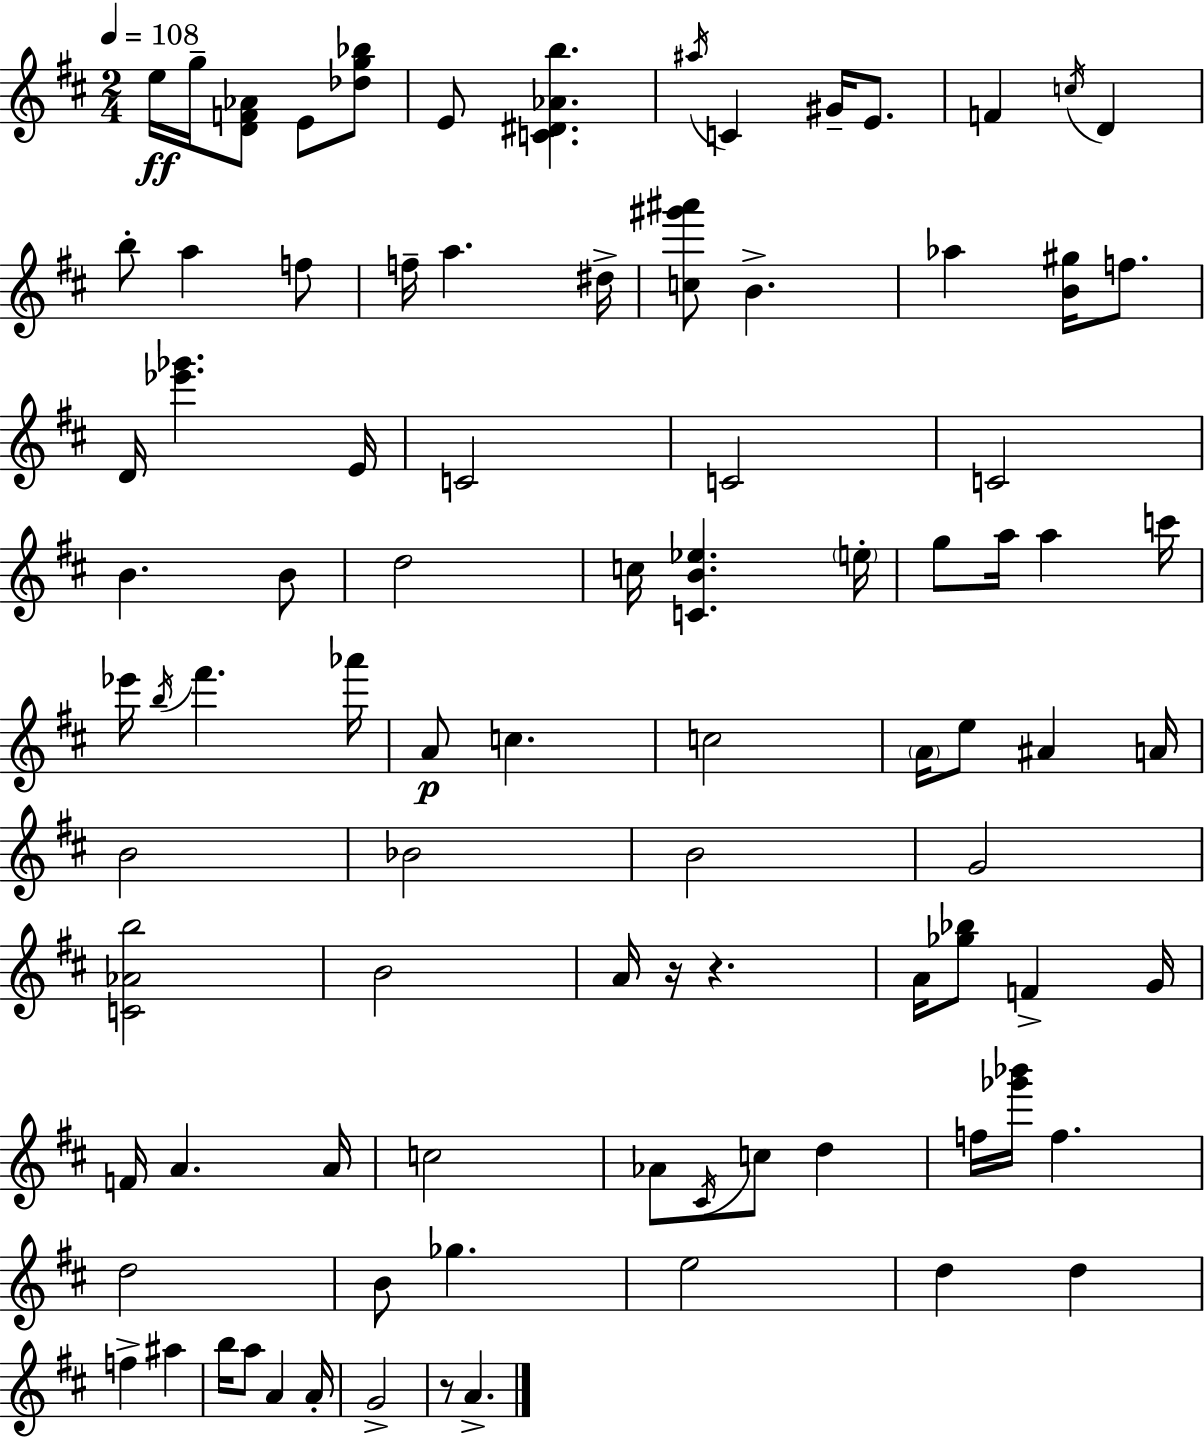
E5/s G5/s [D4,F4,Ab4]/e E4/e [Db5,G5,Bb5]/e E4/e [C4,D#4,Ab4,B5]/q. {A#5/s} C4/q G#4/s E4/e. F4/q {C5/s} D4/q B5/e A5/q F5/e F5/s A5/q. D#5/s [C5,G#6,A#6]/e B4/q. Ab5/q [B4,G#5]/s F5/e. D4/s [Eb6,Gb6]/q. E4/s C4/h C4/h C4/h B4/q. B4/e D5/h C5/s [C4,B4,Eb5]/q. E5/s G5/e A5/s A5/q C6/s Eb6/s {B5/s} F#6/q. Ab6/s A4/e C5/q. C5/h A4/s E5/e A#4/q A4/s B4/h Bb4/h B4/h G4/h [C4,Ab4,B5]/h B4/h A4/s R/s R/q. A4/s [Gb5,Bb5]/e F4/q G4/s F4/s A4/q. A4/s C5/h Ab4/e {C#4/s} C5/e D5/q F5/s [Gb6,Bb6]/s F5/q. D5/h B4/e Gb5/q. E5/h D5/q D5/q F5/q A#5/q B5/s A5/e A4/q A4/s G4/h R/e A4/q.